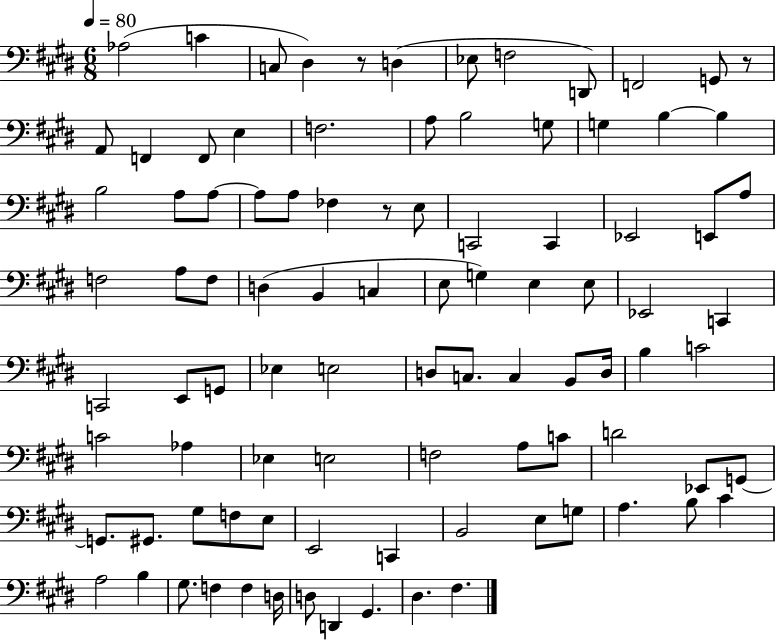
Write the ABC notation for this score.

X:1
T:
M:6/8
L:1/8
Q:1/4=80
K:E clef=bass
(_A,4 =C2 | =C, D,2) z (=D,2 | _E, =F,4 =D,,) | =F,,4 =G,, z |
A,, =F,,2 =F,, E,2 | =F,6 | A, B,4 =G, | =G,2 B,2- B,2 |
B,4 A, A,- | A, A, _F,2 z E, | =C,,4 =C,,2 | _E,,4 =E,, A, |
=F,4 A, =F, | (=D,2 B,,2 =C,2 | E, =G,2) E,2 E, | _E,,4 =C,,2 |
=C,,4 E,, =G,, | _E,2 =E,4 | =D, =C,3/2 =C,2 B,, =D,/2 | B,2 =C4 |
=C4 _A,2 | _E,2 =E,4 | =F,4 A, =C | =D4 _E,, =G,,- |
=G,,3/2 ^G,,3/2 ^G, =F, E, | E,,4 =C,,2 | B,,4 E, =G, | A,3 B, C2 |
A,4 B,2 | G,3/2 =F,2 =F,2 =D,/2 | =D, =D,,2 G,,3 | D,3 F,3 |]